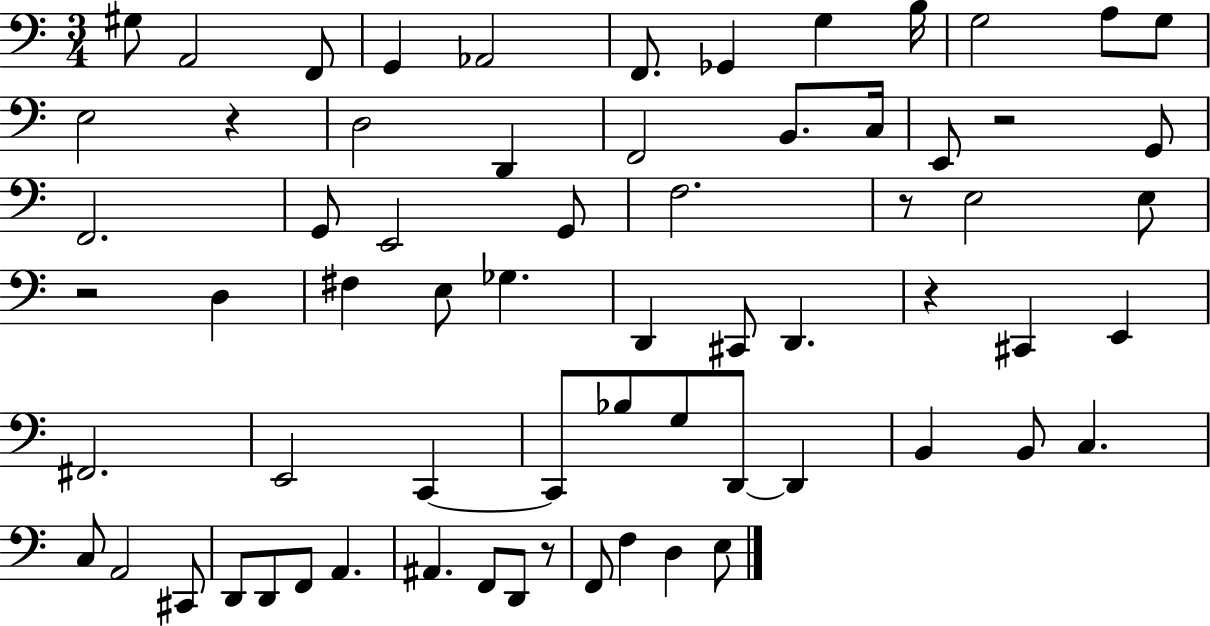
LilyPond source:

{
  \clef bass
  \numericTimeSignature
  \time 3/4
  \key c \major
  gis8 a,2 f,8 | g,4 aes,2 | f,8. ges,4 g4 b16 | g2 a8 g8 | \break e2 r4 | d2 d,4 | f,2 b,8. c16 | e,8 r2 g,8 | \break f,2. | g,8 e,2 g,8 | f2. | r8 e2 e8 | \break r2 d4 | fis4 e8 ges4. | d,4 cis,8 d,4. | r4 cis,4 e,4 | \break fis,2. | e,2 c,4~ | c,8 bes8 g8 d,8~ d,4 | b,4 b,8 c4. | \break c8 a,2 cis,8 | d,8 d,8 f,8 a,4. | ais,4. f,8 d,8 r8 | f,8 f4 d4 e8 | \break \bar "|."
}